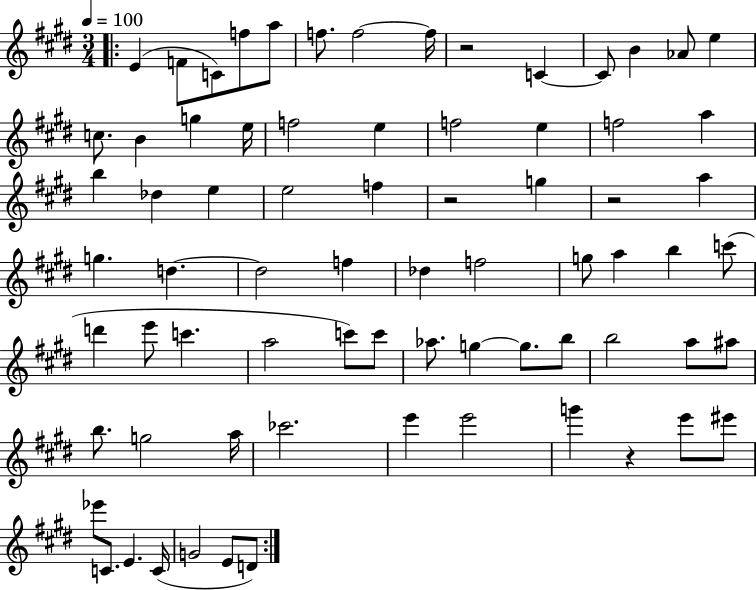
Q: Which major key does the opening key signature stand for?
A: E major